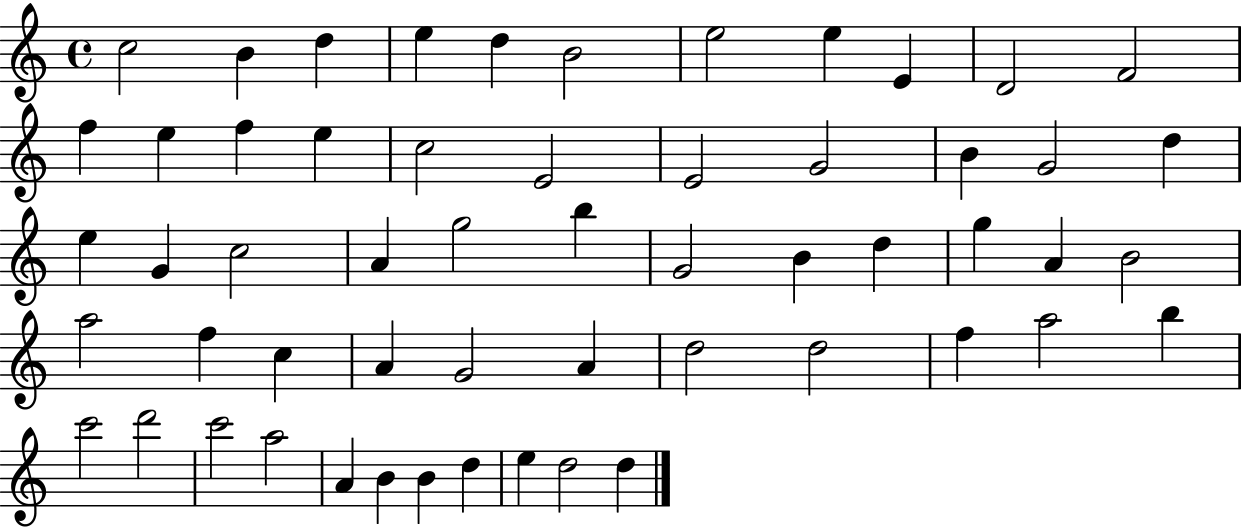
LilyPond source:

{
  \clef treble
  \time 4/4
  \defaultTimeSignature
  \key c \major
  c''2 b'4 d''4 | e''4 d''4 b'2 | e''2 e''4 e'4 | d'2 f'2 | \break f''4 e''4 f''4 e''4 | c''2 e'2 | e'2 g'2 | b'4 g'2 d''4 | \break e''4 g'4 c''2 | a'4 g''2 b''4 | g'2 b'4 d''4 | g''4 a'4 b'2 | \break a''2 f''4 c''4 | a'4 g'2 a'4 | d''2 d''2 | f''4 a''2 b''4 | \break c'''2 d'''2 | c'''2 a''2 | a'4 b'4 b'4 d''4 | e''4 d''2 d''4 | \break \bar "|."
}